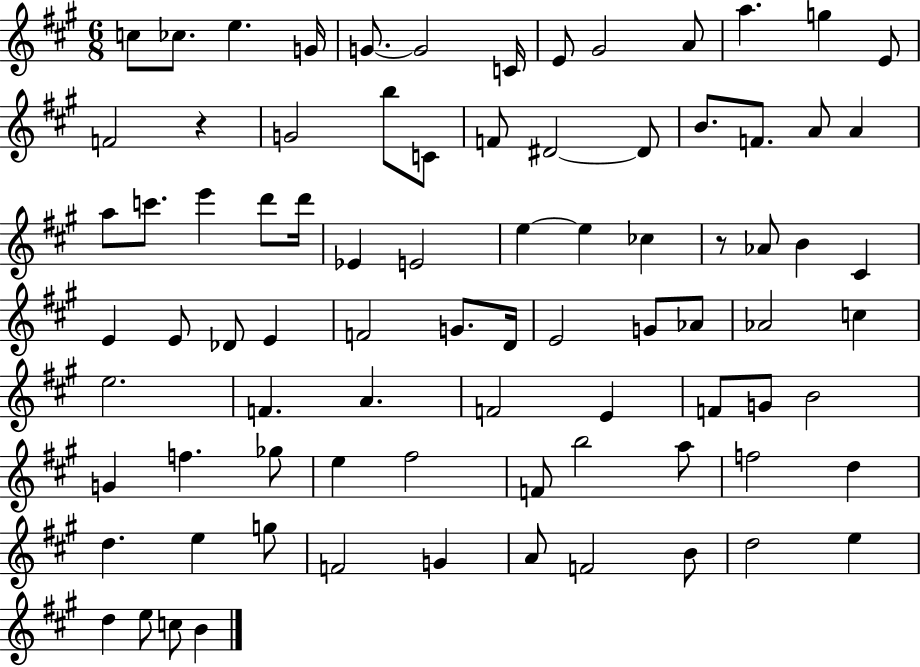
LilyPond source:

{
  \clef treble
  \numericTimeSignature
  \time 6/8
  \key a \major
  c''8 ces''8. e''4. g'16 | g'8.~ g'2 c'16 | e'8 gis'2 a'8 | a''4. g''4 e'8 | \break f'2 r4 | g'2 b''8 c'8 | f'8 dis'2~ dis'8 | b'8. f'8. a'8 a'4 | \break a''8 c'''8. e'''4 d'''8 d'''16 | ees'4 e'2 | e''4~ e''4 ces''4 | r8 aes'8 b'4 cis'4 | \break e'4 e'8 des'8 e'4 | f'2 g'8. d'16 | e'2 g'8 aes'8 | aes'2 c''4 | \break e''2. | f'4. a'4. | f'2 e'4 | f'8 g'8 b'2 | \break g'4 f''4. ges''8 | e''4 fis''2 | f'8 b''2 a''8 | f''2 d''4 | \break d''4. e''4 g''8 | f'2 g'4 | a'8 f'2 b'8 | d''2 e''4 | \break d''4 e''8 c''8 b'4 | \bar "|."
}